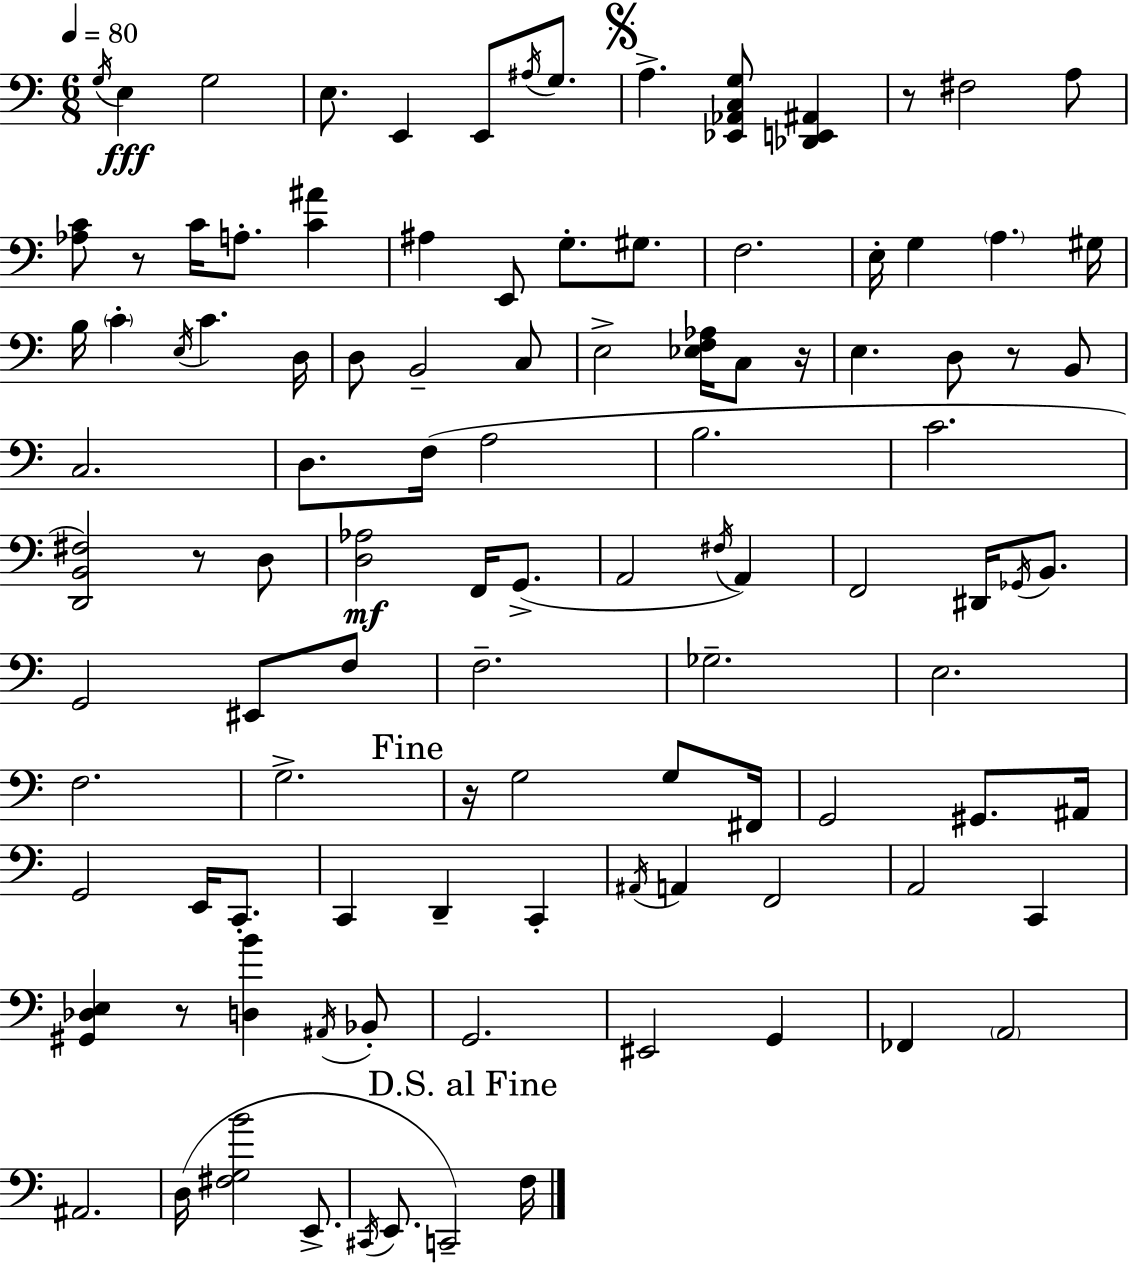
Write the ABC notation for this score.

X:1
T:
M:6/8
L:1/8
Q:1/4=80
K:Am clef=bass
{/G,/2} !fff!E,2 G,4 | E,3/2 E,,2 E,, {/^A,/2} G,3/2 !segno!| !accent!A,3 [_E,,_A,,C,G,] [_D,,=E,,^A,,]2 | z ^F,4 A, |
[_A,C] z C/2 .=A,3/2 [C^A]2 | ^A,2 E,, .G,3/2 ^G,3/2 | F,6 | .E,/2 G,2 A,3 ^G,/2 |
B,/2 .C2 {/E,/2} C3 D,/2 | D, !tenuto!B,,4 C, | !accent!E,4 [_E,F,_A,]/2 C, z/2 | E,3 D, z B,, |
C,6 | D,3/2 (F,/2 A,4 | B,6 | C6 |
[D,,B,,^F,]4) z D, | !mf![D,_A,]4 F,,/2 (!accent!G,,3/2 | A,,4 {/^F,/2} A,,2) | F,,4 ^D,,/2 {/_G,,/2} B,,3/2 |
G,,4 ^E,, F, | !tenuto!F,6 | !tenuto!_G,6 | E,6 |
F,6 | !accent!G,6 "^Fine"| z/2 G,4 G, ^F,,/2 | G,,4 ^G,,3/2 ^A,,/2 |
G,,4 E,,/2 .C,,3/2 | C,,2 !tenuto!D,,2 .C,,2 | {/^A,,/2} =A,,2 F,,4 | A,,4 C,,2 |
[^G,,_D,E,]2 z [=D,B]2 {/^A,,/2} ._B,, | G,,6 | ^E,,4 G,,2 | _F,,2 A,,4 |
^A,,6 | (D,/2 [^F,G,B]4 !accent!E,,3/2 | {/^C,,/2} E,,3/2 !tenuto!=C,,4) F,/2 "^D.S. al Fine"|]